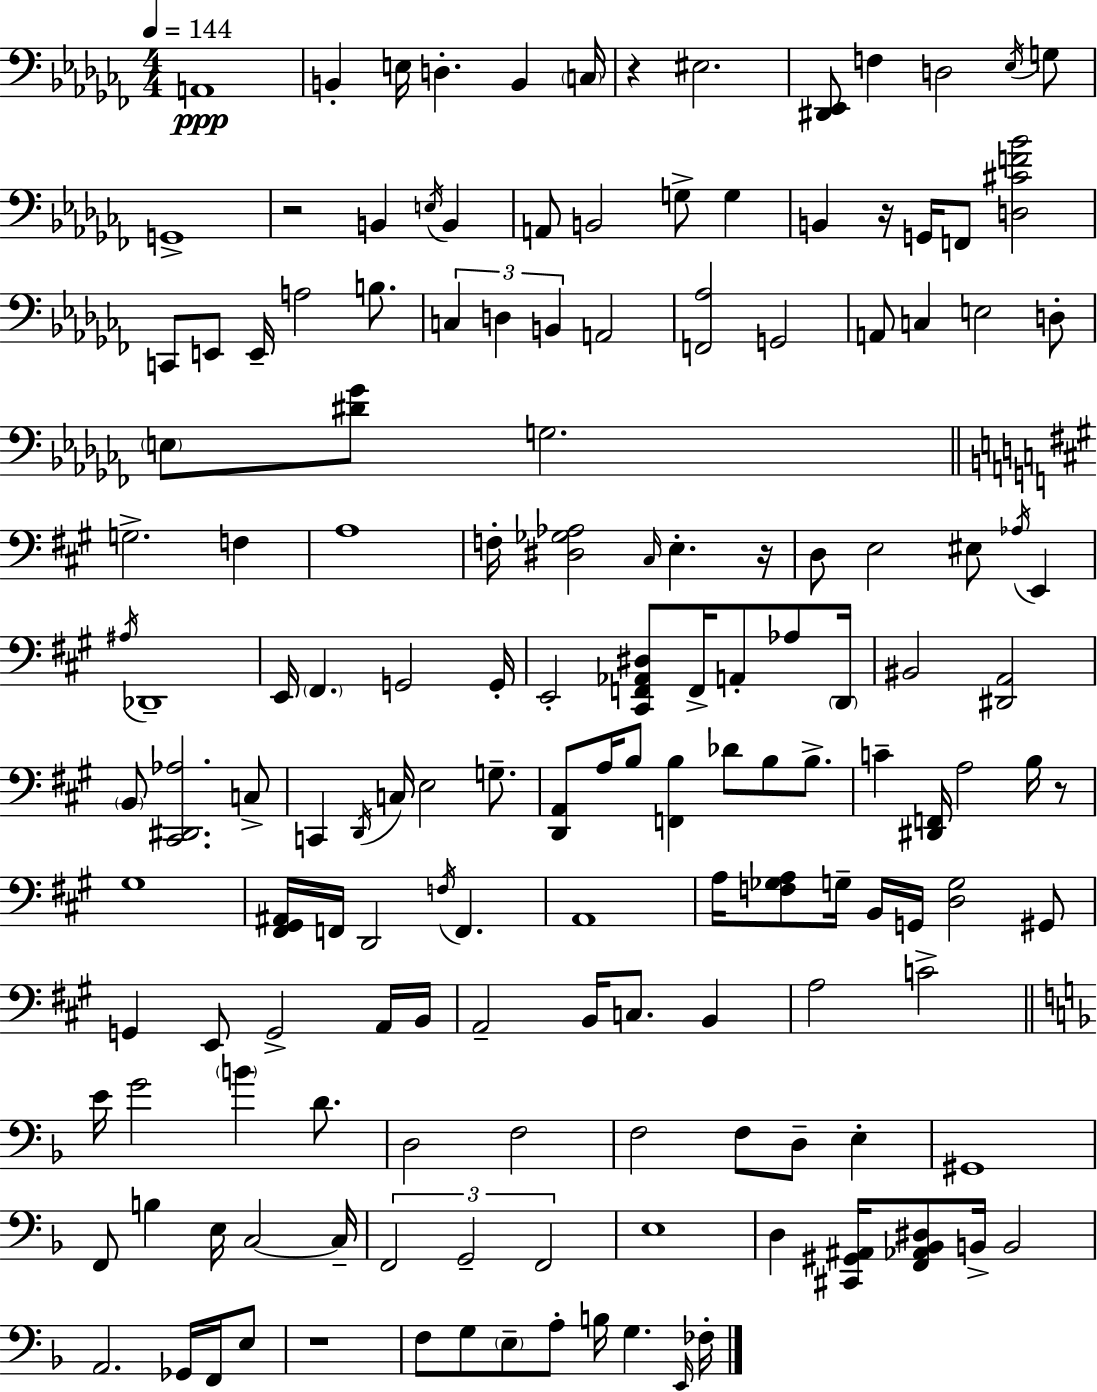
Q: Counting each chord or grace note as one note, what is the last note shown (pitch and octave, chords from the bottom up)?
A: Fb3